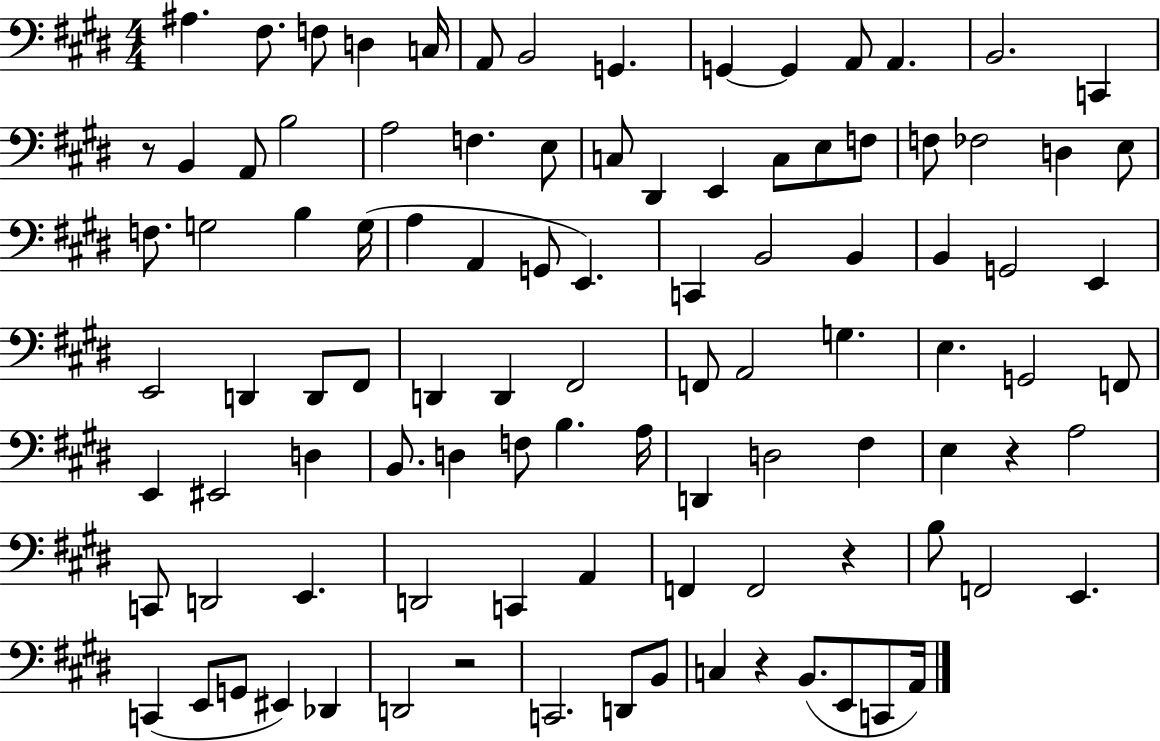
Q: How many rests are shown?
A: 5